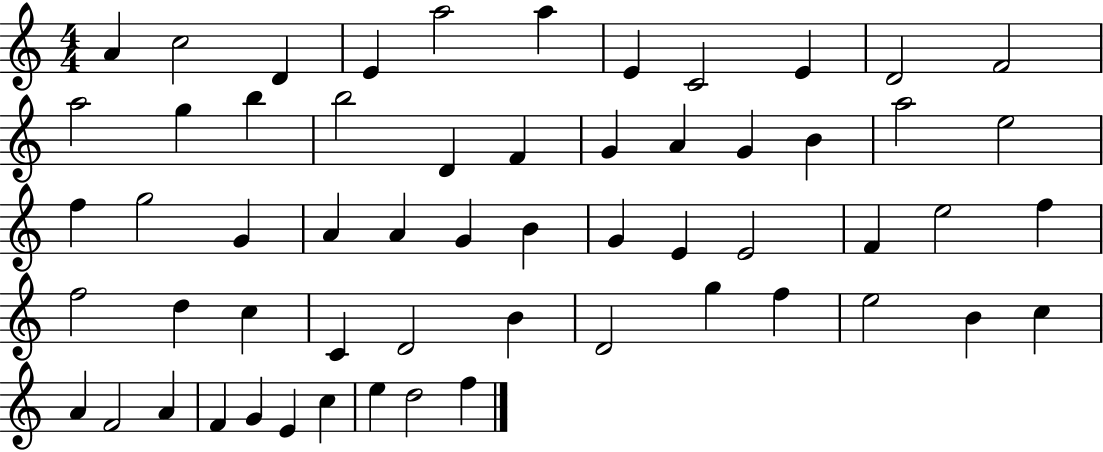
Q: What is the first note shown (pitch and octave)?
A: A4